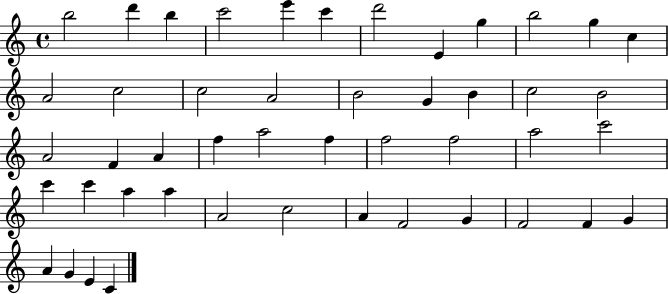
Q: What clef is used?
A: treble